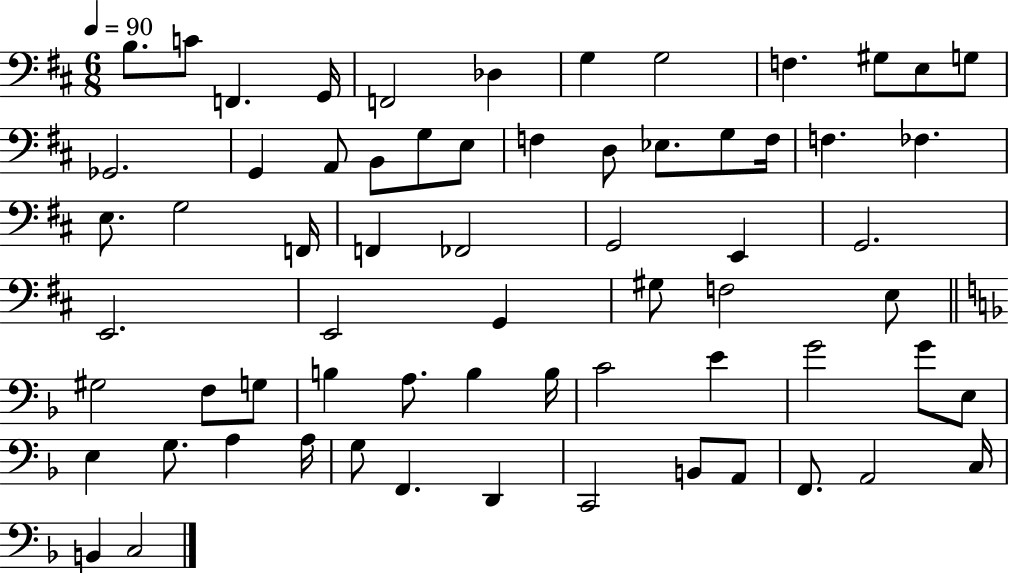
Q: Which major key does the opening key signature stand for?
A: D major